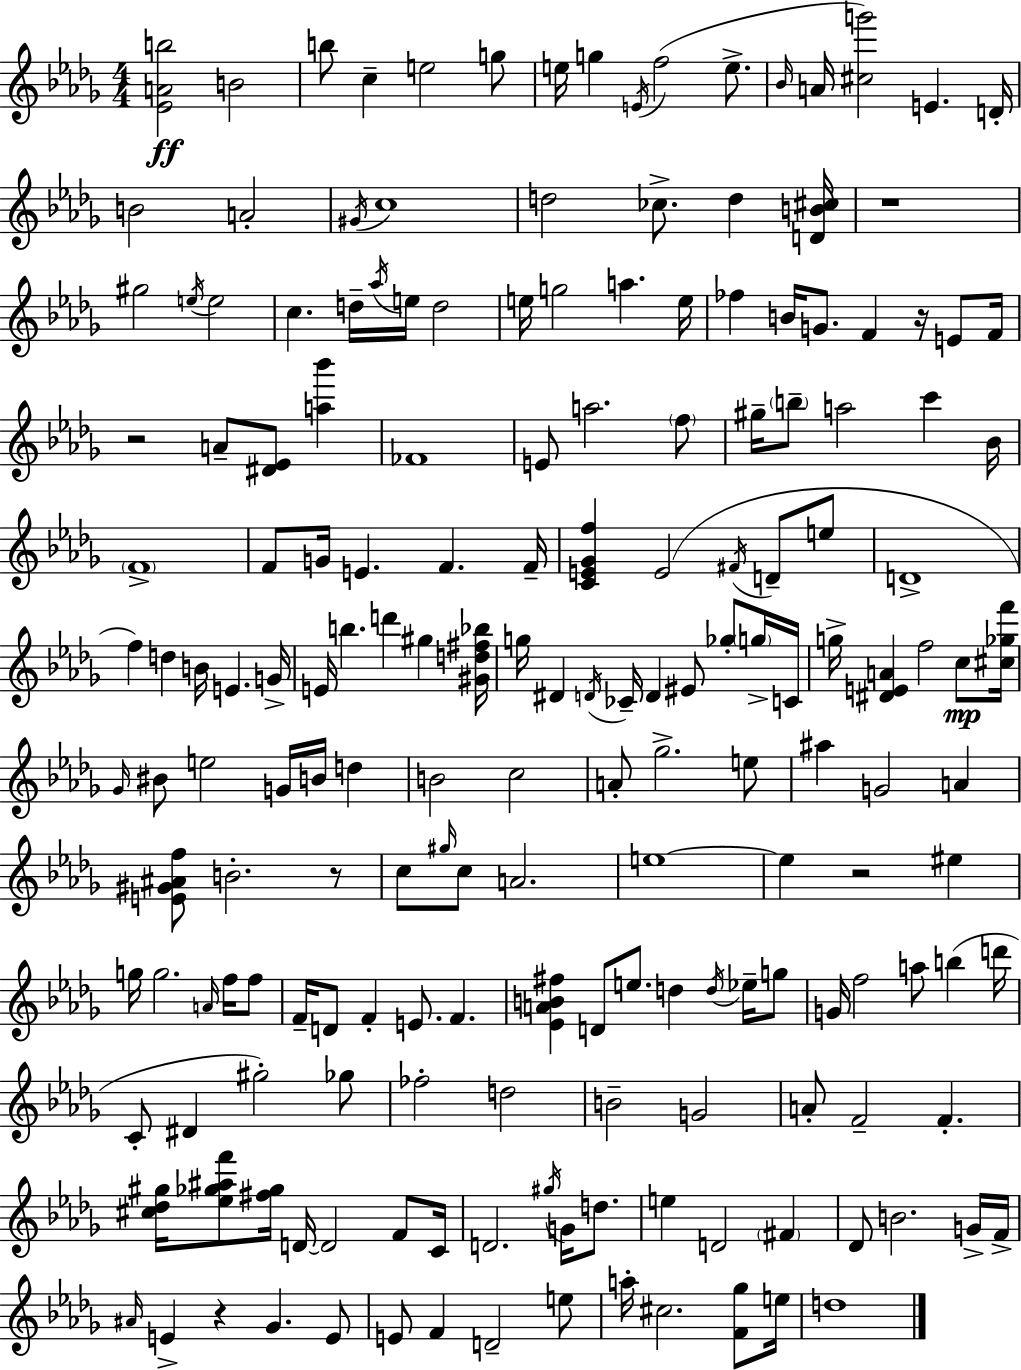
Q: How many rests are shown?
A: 6